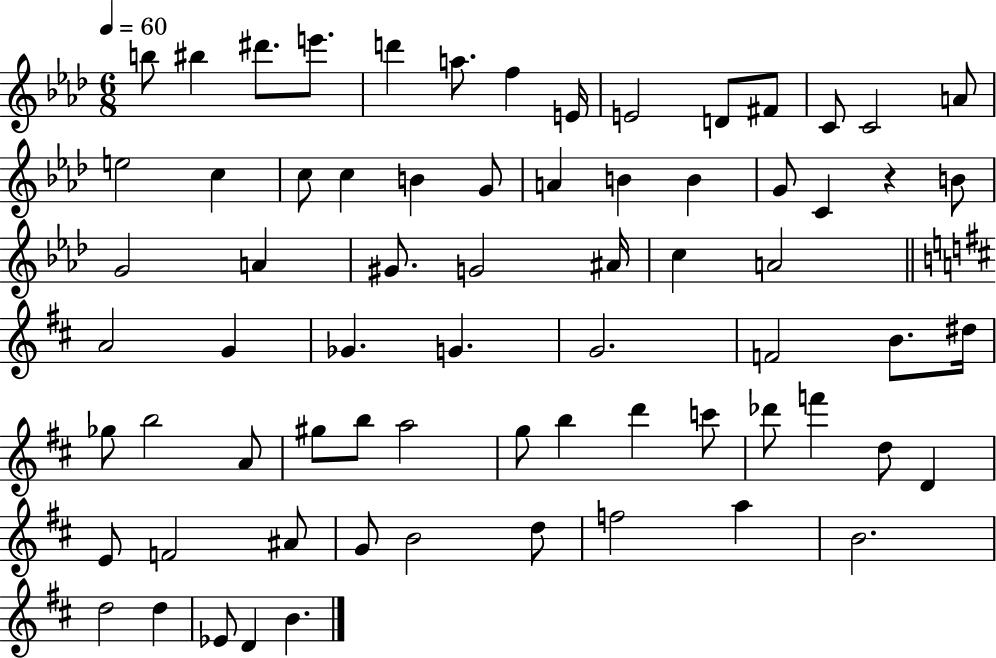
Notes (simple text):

B5/e B#5/q D#6/e. E6/e. D6/q A5/e. F5/q E4/s E4/h D4/e F#4/e C4/e C4/h A4/e E5/h C5/q C5/e C5/q B4/q G4/e A4/q B4/q B4/q G4/e C4/q R/q B4/e G4/h A4/q G#4/e. G4/h A#4/s C5/q A4/h A4/h G4/q Gb4/q. G4/q. G4/h. F4/h B4/e. D#5/s Gb5/e B5/h A4/e G#5/e B5/e A5/h G5/e B5/q D6/q C6/e Db6/e F6/q D5/e D4/q E4/e F4/h A#4/e G4/e B4/h D5/e F5/h A5/q B4/h. D5/h D5/q Eb4/e D4/q B4/q.